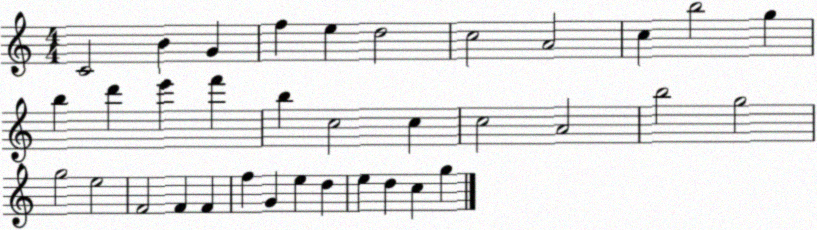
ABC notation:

X:1
T:
M:4/4
L:1/8
K:C
C4 B2 G2 | f2 e2 d4 | c4 A4 | c2 b4 g2 |
b2 d'2 e'2 f'2 | b2 c4 c2 | c4 A4 | b4 g4 |
g4 e4 | F4 F2 F2 | f2 G2 e2 d2 | e2 d2 c2 g2 |]